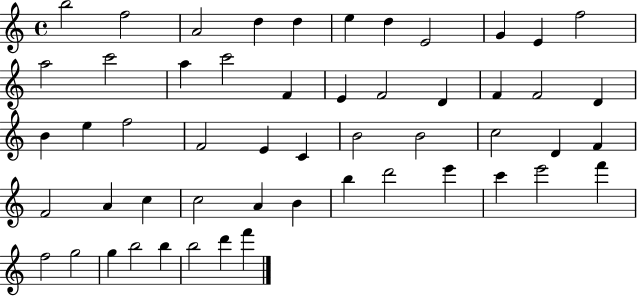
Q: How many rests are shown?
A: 0